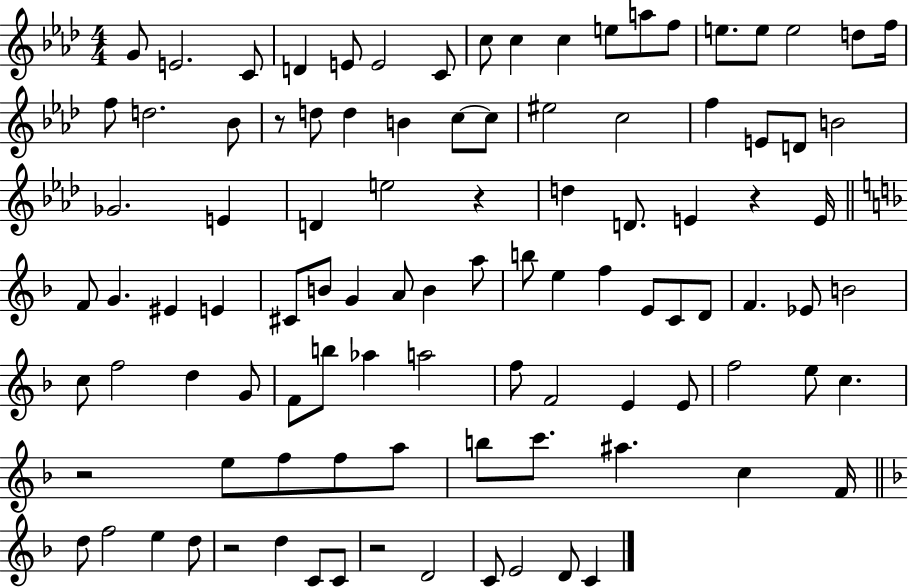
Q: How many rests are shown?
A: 6